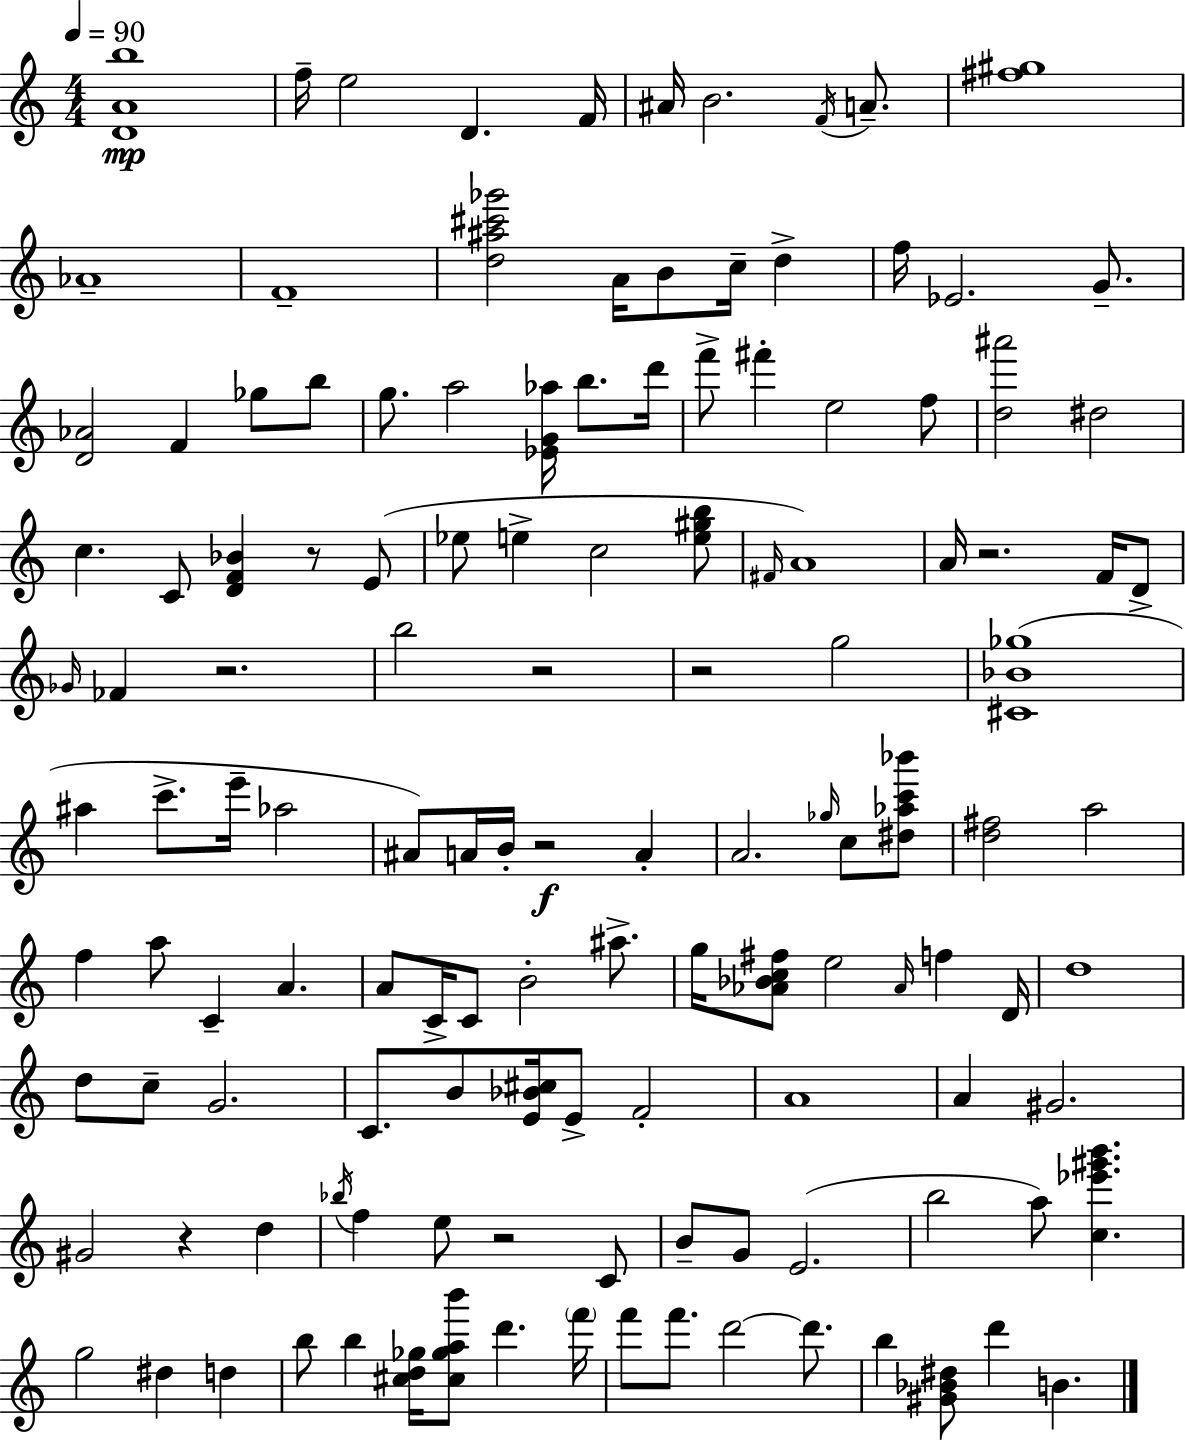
{
  \clef treble
  \numericTimeSignature
  \time 4/4
  \key a \minor
  \tempo 4 = 90
  <d' a' b''>1\mp | f''16-- e''2 d'4. f'16 | ais'16 b'2. \acciaccatura { f'16 } a'8.-- | <fis'' gis''>1 | \break aes'1-- | f'1-- | <d'' ais'' cis''' ges'''>2 a'16 b'8 c''16-- d''4-> | f''16 ees'2. g'8.-- | \break <d' aes'>2 f'4 ges''8 b''8 | g''8. a''2 <ees' g' aes''>16 b''8. d'''16 | f'''8-> fis'''4-. e''2 f''8 | <d'' ais'''>2 dis''2 | \break c''4. c'8 <d' f' bes'>4 r8 e'8( | ees''8 e''4-> c''2 <e'' gis'' b''>8 | \grace { fis'16 }) a'1 | a'16 r2. f'16 d'8-> | \break \grace { ges'16 } fes'4 r2. | b''2 r2 | r2 g''2 | <cis' bes' ges''>1( | \break ais''4 c'''8.-> e'''16-- aes''2 | ais'8) a'16 b'16-. r2\f a'4-. | a'2. \grace { ges''16 } c''8 <dis'' aes'' c''' bes'''>8 | <d'' fis''>2 a''2 | \break f''4 a''8 c'4-- a'4. | a'8 c'16-> c'8 b'2-. ais''8.-> | g''16 <aes' bes' c'' fis''>8 e''2 \grace { aes'16 } f''4 d'16 | d''1 | \break d''8 c''8-- g'2. | c'8. b'8 <e' bes' cis''>16 e'8-> f'2-. | a'1 | a'4 gis'2. | \break gis'2 r4 d''4 | \acciaccatura { bes''16 } f''4 e''8 r2 c'8 | b'8-- g'8 e'2.( | b''2 a''8) <c'' ees''' gis''' b'''>4. | \break g''2 dis''4 d''4 | b''8 b''4 <cis'' d'' ges''>16 <cis'' ges'' a'' b'''>8 d'''4. \parenthesize f'''16 | f'''8 f'''8. d'''2~ d'''8. | b''4 <gis' bes' dis''>8 d'''4 b'4. | \break \bar "|."
}